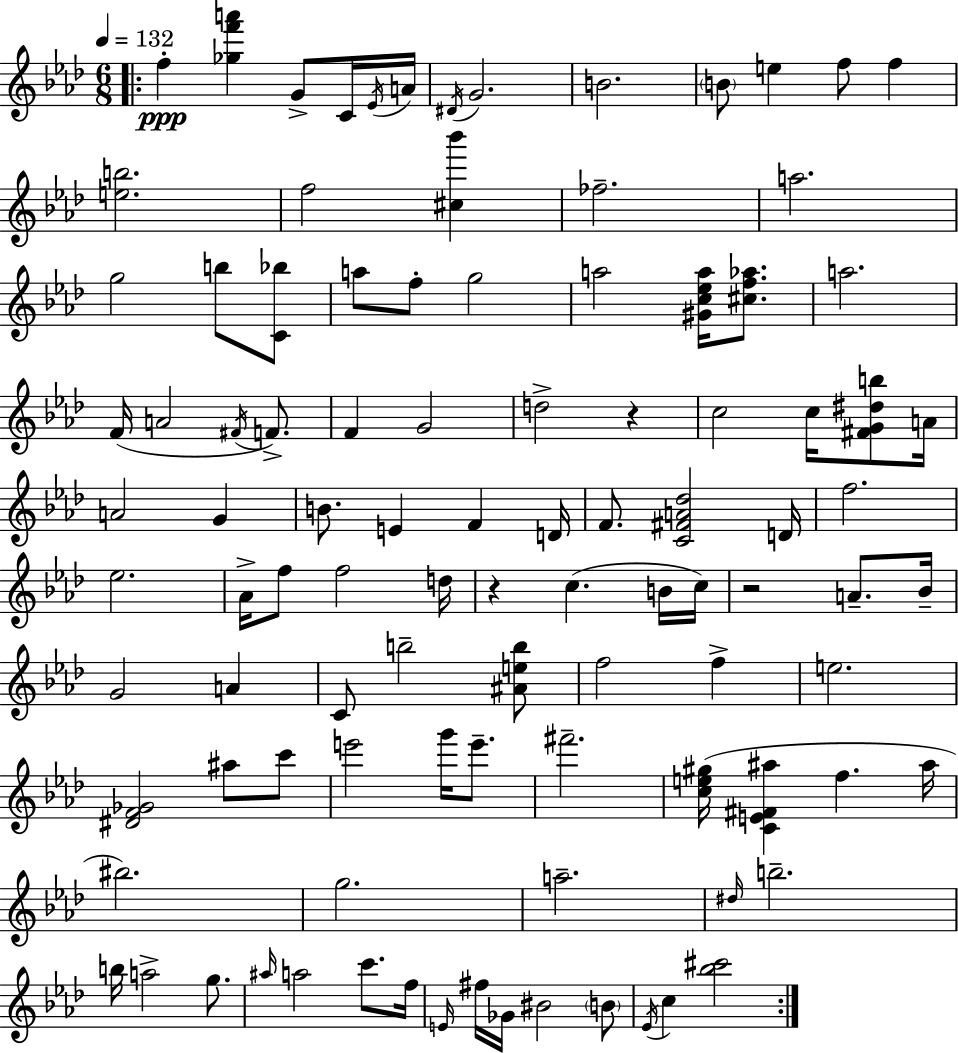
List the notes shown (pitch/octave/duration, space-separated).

F5/q [Gb5,F6,A6]/q G4/e C4/s {Eb4/s} A4/s {D#4/s} G4/h. B4/h. B4/e E5/q F5/e F5/q [E5,B5]/h. F5/h [C#5,Bb6]/q Fb5/h. A5/h. G5/h B5/e [C4,Bb5]/e A5/e F5/e G5/h A5/h [G#4,C5,Eb5,A5]/s [C#5,F5,Ab5]/e. A5/h. F4/s A4/h {F#4/s} F4/e. F4/q G4/h D5/h R/q C5/h C5/s [F#4,G4,D#5,B5]/e A4/s A4/h G4/q B4/e. E4/q F4/q D4/s F4/e. [C4,F#4,A4,Db5]/h D4/s F5/h. Eb5/h. Ab4/s F5/e F5/h D5/s R/q C5/q. B4/s C5/s R/h A4/e. Bb4/s G4/h A4/q C4/e B5/h [A#4,E5,B5]/e F5/h F5/q E5/h. [D#4,F4,Gb4]/h A#5/e C6/e E6/h G6/s E6/e. F#6/h. [C5,E5,G#5]/s [C4,E4,F#4,A#5]/q F5/q. A#5/s B#5/h. G5/h. A5/h. {D#5/s} B5/h. B5/s A5/h G5/e. {A#5/s} A5/h C6/e. F5/s {E4/s} F#5/s Gb4/s B#4/h B4/e {Eb4/s} C5/q [Bb5,C#6]/h